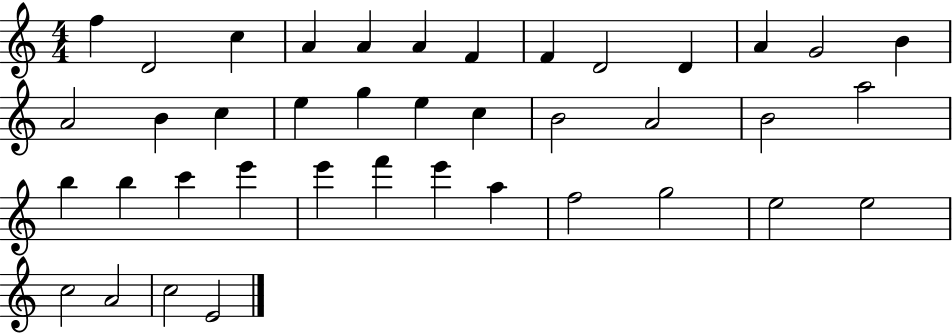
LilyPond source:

{
  \clef treble
  \numericTimeSignature
  \time 4/4
  \key c \major
  f''4 d'2 c''4 | a'4 a'4 a'4 f'4 | f'4 d'2 d'4 | a'4 g'2 b'4 | \break a'2 b'4 c''4 | e''4 g''4 e''4 c''4 | b'2 a'2 | b'2 a''2 | \break b''4 b''4 c'''4 e'''4 | e'''4 f'''4 e'''4 a''4 | f''2 g''2 | e''2 e''2 | \break c''2 a'2 | c''2 e'2 | \bar "|."
}